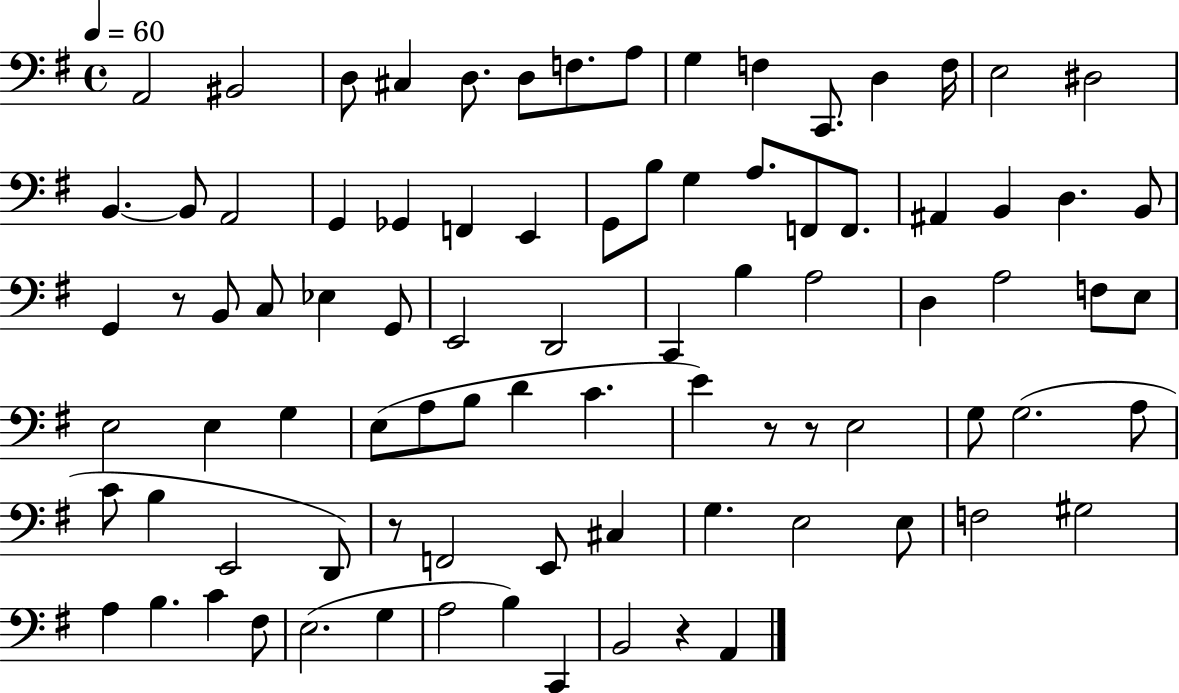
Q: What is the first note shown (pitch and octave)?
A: A2